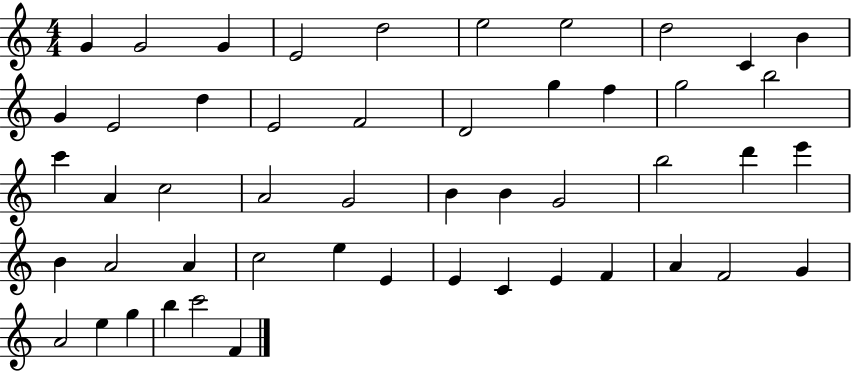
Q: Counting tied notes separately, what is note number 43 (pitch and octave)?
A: F4